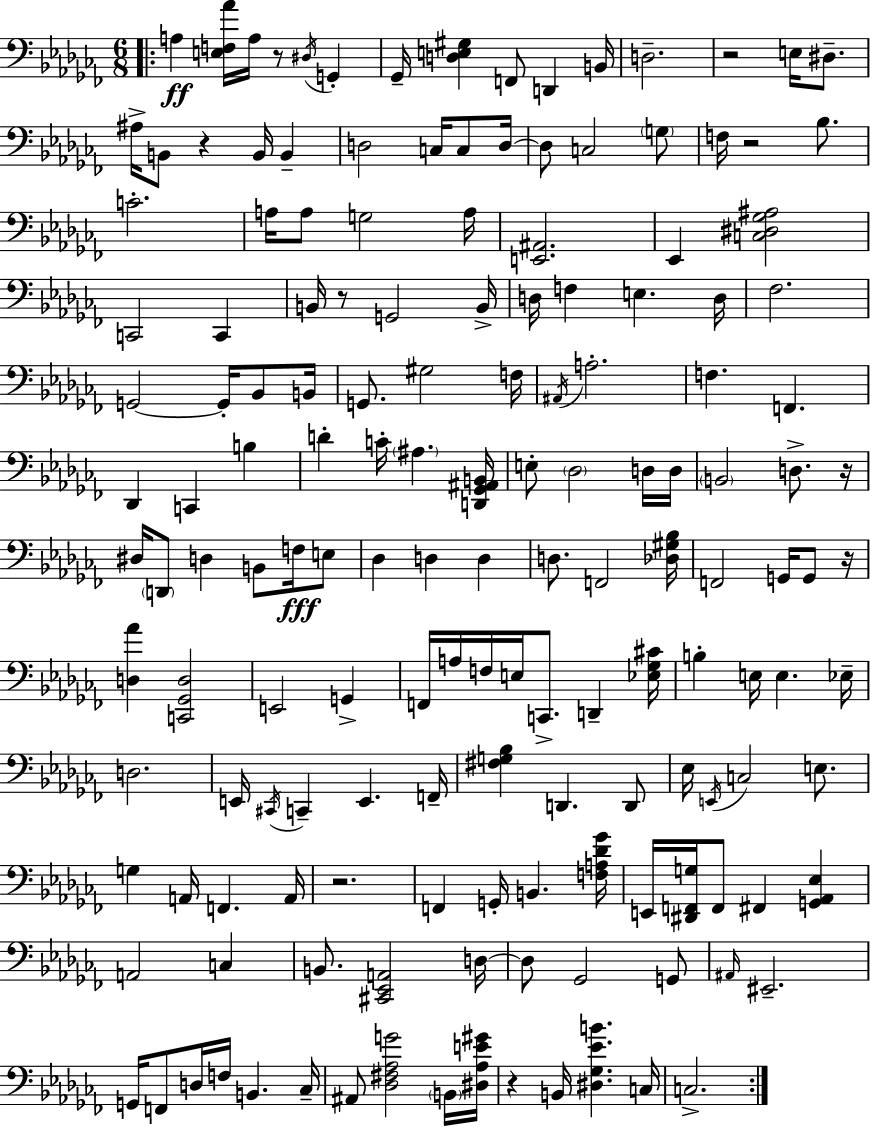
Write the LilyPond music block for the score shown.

{
  \clef bass
  \numericTimeSignature
  \time 6/8
  \key aes \minor
  \repeat volta 2 { \bar ".|:" a4\ff <e f aes'>16 a16 r8 \acciaccatura { dis16 } g,4-. | ges,16-- <d e gis>4 f,8 d,4 b,16 | d2.-- | r2 e16 dis8.-- | \break ais16-> b,8 r4 b,16 b,4-- | d2 c16 c8 d16~ | d8 c2 \parenthesize g8 | f16 r2 bes8. | \break c'2.-. | a16 a8 g2 a16 | <e, ais,>2. | ees,4 <c dis ges ais>2 | \break c,2 c,4 | b,16 r8 g,2 b,16-> | d16 f4 e4. d16 | fes2. | \break g,2~ g,16-. bes,8 b,16 | g,8. gis2 f16 | \acciaccatura { ais,16 } a2.-. | f4. f,4. | \break des,4 c,4 b4 | d'4-. c'16-. \parenthesize ais4. <d, ges, ais, b,>16 | e8-. \parenthesize des2 d16 d16 | \parenthesize b,2 d8.-> r16 | \break dis16 \parenthesize d,8 d4 b,8 f16\fff e8 | des4 d4 d4 | d8. f,2 <des gis bes>16 | f,2 g,16 g,8 r16 | \break <d aes'>4 <c, ges, d>2 | e,2 g,4-> | f,16 a16 f16 e16 c,8.-> d,4-- <ees ges cis'>16 | b4-. e16 e4. ees16-- | \break d2. | e,16 \acciaccatura { cis,16 } c,4-- e,4. f,16-- | <fis g bes>4 d,4. d,8 | ees16 \acciaccatura { e,16 } c2 e8. | \break g4 a,16 f,4. a,16 | r2. | f,4 g,16-. b,4. <f a des' ges'>16 | e,16 <dis, f, g>16 f,8 fis,4 <g, aes, ees>4 | \break a,2 c4 | b,8. <cis, ees, a,>2 d16~ | d8 ges,2 g,8 | \grace { ais,16 } eis,2.-- | \break g,16 f,8 d16 f16 b,4. ces16-- | ais,8 <des fis aes g'>2 \parenthesize b,16 <dis aes e' gis'>16 | r4 b,16 <dis ges ees' b'>4. c16 | c2.-> | \break }
}